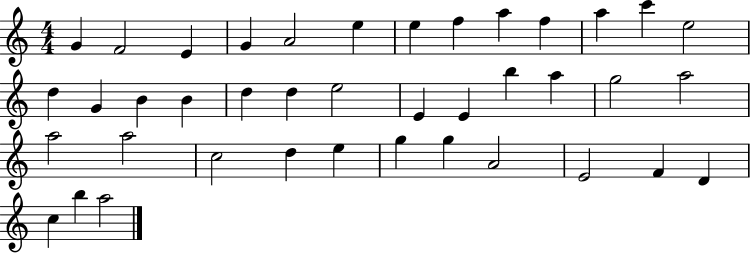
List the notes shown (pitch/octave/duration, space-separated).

G4/q F4/h E4/q G4/q A4/h E5/q E5/q F5/q A5/q F5/q A5/q C6/q E5/h D5/q G4/q B4/q B4/q D5/q D5/q E5/h E4/q E4/q B5/q A5/q G5/h A5/h A5/h A5/h C5/h D5/q E5/q G5/q G5/q A4/h E4/h F4/q D4/q C5/q B5/q A5/h